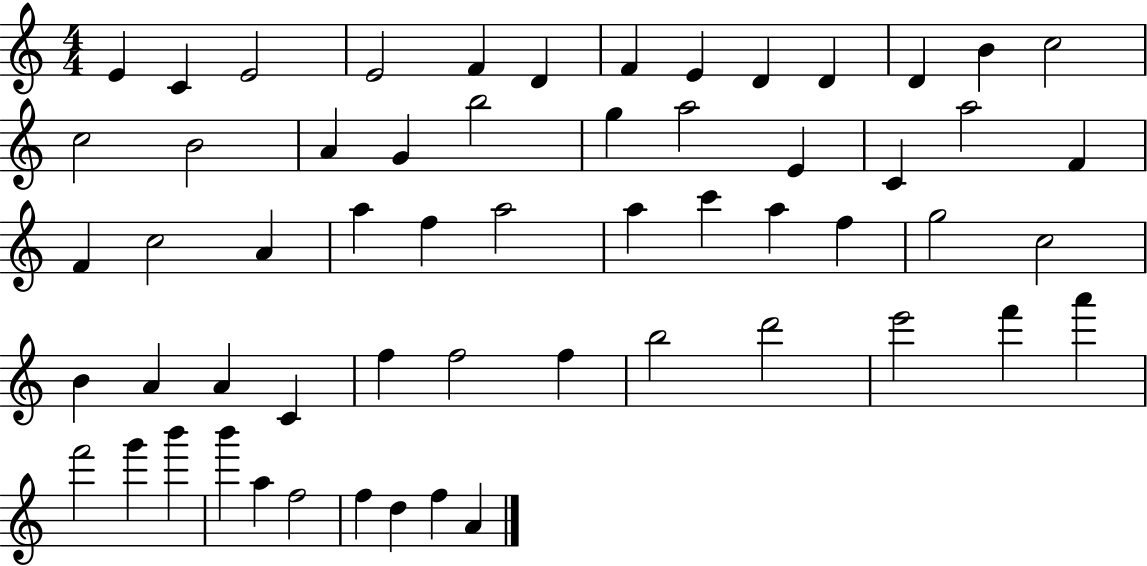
E4/q C4/q E4/h E4/h F4/q D4/q F4/q E4/q D4/q D4/q D4/q B4/q C5/h C5/h B4/h A4/q G4/q B5/h G5/q A5/h E4/q C4/q A5/h F4/q F4/q C5/h A4/q A5/q F5/q A5/h A5/q C6/q A5/q F5/q G5/h C5/h B4/q A4/q A4/q C4/q F5/q F5/h F5/q B5/h D6/h E6/h F6/q A6/q F6/h G6/q B6/q B6/q A5/q F5/h F5/q D5/q F5/q A4/q